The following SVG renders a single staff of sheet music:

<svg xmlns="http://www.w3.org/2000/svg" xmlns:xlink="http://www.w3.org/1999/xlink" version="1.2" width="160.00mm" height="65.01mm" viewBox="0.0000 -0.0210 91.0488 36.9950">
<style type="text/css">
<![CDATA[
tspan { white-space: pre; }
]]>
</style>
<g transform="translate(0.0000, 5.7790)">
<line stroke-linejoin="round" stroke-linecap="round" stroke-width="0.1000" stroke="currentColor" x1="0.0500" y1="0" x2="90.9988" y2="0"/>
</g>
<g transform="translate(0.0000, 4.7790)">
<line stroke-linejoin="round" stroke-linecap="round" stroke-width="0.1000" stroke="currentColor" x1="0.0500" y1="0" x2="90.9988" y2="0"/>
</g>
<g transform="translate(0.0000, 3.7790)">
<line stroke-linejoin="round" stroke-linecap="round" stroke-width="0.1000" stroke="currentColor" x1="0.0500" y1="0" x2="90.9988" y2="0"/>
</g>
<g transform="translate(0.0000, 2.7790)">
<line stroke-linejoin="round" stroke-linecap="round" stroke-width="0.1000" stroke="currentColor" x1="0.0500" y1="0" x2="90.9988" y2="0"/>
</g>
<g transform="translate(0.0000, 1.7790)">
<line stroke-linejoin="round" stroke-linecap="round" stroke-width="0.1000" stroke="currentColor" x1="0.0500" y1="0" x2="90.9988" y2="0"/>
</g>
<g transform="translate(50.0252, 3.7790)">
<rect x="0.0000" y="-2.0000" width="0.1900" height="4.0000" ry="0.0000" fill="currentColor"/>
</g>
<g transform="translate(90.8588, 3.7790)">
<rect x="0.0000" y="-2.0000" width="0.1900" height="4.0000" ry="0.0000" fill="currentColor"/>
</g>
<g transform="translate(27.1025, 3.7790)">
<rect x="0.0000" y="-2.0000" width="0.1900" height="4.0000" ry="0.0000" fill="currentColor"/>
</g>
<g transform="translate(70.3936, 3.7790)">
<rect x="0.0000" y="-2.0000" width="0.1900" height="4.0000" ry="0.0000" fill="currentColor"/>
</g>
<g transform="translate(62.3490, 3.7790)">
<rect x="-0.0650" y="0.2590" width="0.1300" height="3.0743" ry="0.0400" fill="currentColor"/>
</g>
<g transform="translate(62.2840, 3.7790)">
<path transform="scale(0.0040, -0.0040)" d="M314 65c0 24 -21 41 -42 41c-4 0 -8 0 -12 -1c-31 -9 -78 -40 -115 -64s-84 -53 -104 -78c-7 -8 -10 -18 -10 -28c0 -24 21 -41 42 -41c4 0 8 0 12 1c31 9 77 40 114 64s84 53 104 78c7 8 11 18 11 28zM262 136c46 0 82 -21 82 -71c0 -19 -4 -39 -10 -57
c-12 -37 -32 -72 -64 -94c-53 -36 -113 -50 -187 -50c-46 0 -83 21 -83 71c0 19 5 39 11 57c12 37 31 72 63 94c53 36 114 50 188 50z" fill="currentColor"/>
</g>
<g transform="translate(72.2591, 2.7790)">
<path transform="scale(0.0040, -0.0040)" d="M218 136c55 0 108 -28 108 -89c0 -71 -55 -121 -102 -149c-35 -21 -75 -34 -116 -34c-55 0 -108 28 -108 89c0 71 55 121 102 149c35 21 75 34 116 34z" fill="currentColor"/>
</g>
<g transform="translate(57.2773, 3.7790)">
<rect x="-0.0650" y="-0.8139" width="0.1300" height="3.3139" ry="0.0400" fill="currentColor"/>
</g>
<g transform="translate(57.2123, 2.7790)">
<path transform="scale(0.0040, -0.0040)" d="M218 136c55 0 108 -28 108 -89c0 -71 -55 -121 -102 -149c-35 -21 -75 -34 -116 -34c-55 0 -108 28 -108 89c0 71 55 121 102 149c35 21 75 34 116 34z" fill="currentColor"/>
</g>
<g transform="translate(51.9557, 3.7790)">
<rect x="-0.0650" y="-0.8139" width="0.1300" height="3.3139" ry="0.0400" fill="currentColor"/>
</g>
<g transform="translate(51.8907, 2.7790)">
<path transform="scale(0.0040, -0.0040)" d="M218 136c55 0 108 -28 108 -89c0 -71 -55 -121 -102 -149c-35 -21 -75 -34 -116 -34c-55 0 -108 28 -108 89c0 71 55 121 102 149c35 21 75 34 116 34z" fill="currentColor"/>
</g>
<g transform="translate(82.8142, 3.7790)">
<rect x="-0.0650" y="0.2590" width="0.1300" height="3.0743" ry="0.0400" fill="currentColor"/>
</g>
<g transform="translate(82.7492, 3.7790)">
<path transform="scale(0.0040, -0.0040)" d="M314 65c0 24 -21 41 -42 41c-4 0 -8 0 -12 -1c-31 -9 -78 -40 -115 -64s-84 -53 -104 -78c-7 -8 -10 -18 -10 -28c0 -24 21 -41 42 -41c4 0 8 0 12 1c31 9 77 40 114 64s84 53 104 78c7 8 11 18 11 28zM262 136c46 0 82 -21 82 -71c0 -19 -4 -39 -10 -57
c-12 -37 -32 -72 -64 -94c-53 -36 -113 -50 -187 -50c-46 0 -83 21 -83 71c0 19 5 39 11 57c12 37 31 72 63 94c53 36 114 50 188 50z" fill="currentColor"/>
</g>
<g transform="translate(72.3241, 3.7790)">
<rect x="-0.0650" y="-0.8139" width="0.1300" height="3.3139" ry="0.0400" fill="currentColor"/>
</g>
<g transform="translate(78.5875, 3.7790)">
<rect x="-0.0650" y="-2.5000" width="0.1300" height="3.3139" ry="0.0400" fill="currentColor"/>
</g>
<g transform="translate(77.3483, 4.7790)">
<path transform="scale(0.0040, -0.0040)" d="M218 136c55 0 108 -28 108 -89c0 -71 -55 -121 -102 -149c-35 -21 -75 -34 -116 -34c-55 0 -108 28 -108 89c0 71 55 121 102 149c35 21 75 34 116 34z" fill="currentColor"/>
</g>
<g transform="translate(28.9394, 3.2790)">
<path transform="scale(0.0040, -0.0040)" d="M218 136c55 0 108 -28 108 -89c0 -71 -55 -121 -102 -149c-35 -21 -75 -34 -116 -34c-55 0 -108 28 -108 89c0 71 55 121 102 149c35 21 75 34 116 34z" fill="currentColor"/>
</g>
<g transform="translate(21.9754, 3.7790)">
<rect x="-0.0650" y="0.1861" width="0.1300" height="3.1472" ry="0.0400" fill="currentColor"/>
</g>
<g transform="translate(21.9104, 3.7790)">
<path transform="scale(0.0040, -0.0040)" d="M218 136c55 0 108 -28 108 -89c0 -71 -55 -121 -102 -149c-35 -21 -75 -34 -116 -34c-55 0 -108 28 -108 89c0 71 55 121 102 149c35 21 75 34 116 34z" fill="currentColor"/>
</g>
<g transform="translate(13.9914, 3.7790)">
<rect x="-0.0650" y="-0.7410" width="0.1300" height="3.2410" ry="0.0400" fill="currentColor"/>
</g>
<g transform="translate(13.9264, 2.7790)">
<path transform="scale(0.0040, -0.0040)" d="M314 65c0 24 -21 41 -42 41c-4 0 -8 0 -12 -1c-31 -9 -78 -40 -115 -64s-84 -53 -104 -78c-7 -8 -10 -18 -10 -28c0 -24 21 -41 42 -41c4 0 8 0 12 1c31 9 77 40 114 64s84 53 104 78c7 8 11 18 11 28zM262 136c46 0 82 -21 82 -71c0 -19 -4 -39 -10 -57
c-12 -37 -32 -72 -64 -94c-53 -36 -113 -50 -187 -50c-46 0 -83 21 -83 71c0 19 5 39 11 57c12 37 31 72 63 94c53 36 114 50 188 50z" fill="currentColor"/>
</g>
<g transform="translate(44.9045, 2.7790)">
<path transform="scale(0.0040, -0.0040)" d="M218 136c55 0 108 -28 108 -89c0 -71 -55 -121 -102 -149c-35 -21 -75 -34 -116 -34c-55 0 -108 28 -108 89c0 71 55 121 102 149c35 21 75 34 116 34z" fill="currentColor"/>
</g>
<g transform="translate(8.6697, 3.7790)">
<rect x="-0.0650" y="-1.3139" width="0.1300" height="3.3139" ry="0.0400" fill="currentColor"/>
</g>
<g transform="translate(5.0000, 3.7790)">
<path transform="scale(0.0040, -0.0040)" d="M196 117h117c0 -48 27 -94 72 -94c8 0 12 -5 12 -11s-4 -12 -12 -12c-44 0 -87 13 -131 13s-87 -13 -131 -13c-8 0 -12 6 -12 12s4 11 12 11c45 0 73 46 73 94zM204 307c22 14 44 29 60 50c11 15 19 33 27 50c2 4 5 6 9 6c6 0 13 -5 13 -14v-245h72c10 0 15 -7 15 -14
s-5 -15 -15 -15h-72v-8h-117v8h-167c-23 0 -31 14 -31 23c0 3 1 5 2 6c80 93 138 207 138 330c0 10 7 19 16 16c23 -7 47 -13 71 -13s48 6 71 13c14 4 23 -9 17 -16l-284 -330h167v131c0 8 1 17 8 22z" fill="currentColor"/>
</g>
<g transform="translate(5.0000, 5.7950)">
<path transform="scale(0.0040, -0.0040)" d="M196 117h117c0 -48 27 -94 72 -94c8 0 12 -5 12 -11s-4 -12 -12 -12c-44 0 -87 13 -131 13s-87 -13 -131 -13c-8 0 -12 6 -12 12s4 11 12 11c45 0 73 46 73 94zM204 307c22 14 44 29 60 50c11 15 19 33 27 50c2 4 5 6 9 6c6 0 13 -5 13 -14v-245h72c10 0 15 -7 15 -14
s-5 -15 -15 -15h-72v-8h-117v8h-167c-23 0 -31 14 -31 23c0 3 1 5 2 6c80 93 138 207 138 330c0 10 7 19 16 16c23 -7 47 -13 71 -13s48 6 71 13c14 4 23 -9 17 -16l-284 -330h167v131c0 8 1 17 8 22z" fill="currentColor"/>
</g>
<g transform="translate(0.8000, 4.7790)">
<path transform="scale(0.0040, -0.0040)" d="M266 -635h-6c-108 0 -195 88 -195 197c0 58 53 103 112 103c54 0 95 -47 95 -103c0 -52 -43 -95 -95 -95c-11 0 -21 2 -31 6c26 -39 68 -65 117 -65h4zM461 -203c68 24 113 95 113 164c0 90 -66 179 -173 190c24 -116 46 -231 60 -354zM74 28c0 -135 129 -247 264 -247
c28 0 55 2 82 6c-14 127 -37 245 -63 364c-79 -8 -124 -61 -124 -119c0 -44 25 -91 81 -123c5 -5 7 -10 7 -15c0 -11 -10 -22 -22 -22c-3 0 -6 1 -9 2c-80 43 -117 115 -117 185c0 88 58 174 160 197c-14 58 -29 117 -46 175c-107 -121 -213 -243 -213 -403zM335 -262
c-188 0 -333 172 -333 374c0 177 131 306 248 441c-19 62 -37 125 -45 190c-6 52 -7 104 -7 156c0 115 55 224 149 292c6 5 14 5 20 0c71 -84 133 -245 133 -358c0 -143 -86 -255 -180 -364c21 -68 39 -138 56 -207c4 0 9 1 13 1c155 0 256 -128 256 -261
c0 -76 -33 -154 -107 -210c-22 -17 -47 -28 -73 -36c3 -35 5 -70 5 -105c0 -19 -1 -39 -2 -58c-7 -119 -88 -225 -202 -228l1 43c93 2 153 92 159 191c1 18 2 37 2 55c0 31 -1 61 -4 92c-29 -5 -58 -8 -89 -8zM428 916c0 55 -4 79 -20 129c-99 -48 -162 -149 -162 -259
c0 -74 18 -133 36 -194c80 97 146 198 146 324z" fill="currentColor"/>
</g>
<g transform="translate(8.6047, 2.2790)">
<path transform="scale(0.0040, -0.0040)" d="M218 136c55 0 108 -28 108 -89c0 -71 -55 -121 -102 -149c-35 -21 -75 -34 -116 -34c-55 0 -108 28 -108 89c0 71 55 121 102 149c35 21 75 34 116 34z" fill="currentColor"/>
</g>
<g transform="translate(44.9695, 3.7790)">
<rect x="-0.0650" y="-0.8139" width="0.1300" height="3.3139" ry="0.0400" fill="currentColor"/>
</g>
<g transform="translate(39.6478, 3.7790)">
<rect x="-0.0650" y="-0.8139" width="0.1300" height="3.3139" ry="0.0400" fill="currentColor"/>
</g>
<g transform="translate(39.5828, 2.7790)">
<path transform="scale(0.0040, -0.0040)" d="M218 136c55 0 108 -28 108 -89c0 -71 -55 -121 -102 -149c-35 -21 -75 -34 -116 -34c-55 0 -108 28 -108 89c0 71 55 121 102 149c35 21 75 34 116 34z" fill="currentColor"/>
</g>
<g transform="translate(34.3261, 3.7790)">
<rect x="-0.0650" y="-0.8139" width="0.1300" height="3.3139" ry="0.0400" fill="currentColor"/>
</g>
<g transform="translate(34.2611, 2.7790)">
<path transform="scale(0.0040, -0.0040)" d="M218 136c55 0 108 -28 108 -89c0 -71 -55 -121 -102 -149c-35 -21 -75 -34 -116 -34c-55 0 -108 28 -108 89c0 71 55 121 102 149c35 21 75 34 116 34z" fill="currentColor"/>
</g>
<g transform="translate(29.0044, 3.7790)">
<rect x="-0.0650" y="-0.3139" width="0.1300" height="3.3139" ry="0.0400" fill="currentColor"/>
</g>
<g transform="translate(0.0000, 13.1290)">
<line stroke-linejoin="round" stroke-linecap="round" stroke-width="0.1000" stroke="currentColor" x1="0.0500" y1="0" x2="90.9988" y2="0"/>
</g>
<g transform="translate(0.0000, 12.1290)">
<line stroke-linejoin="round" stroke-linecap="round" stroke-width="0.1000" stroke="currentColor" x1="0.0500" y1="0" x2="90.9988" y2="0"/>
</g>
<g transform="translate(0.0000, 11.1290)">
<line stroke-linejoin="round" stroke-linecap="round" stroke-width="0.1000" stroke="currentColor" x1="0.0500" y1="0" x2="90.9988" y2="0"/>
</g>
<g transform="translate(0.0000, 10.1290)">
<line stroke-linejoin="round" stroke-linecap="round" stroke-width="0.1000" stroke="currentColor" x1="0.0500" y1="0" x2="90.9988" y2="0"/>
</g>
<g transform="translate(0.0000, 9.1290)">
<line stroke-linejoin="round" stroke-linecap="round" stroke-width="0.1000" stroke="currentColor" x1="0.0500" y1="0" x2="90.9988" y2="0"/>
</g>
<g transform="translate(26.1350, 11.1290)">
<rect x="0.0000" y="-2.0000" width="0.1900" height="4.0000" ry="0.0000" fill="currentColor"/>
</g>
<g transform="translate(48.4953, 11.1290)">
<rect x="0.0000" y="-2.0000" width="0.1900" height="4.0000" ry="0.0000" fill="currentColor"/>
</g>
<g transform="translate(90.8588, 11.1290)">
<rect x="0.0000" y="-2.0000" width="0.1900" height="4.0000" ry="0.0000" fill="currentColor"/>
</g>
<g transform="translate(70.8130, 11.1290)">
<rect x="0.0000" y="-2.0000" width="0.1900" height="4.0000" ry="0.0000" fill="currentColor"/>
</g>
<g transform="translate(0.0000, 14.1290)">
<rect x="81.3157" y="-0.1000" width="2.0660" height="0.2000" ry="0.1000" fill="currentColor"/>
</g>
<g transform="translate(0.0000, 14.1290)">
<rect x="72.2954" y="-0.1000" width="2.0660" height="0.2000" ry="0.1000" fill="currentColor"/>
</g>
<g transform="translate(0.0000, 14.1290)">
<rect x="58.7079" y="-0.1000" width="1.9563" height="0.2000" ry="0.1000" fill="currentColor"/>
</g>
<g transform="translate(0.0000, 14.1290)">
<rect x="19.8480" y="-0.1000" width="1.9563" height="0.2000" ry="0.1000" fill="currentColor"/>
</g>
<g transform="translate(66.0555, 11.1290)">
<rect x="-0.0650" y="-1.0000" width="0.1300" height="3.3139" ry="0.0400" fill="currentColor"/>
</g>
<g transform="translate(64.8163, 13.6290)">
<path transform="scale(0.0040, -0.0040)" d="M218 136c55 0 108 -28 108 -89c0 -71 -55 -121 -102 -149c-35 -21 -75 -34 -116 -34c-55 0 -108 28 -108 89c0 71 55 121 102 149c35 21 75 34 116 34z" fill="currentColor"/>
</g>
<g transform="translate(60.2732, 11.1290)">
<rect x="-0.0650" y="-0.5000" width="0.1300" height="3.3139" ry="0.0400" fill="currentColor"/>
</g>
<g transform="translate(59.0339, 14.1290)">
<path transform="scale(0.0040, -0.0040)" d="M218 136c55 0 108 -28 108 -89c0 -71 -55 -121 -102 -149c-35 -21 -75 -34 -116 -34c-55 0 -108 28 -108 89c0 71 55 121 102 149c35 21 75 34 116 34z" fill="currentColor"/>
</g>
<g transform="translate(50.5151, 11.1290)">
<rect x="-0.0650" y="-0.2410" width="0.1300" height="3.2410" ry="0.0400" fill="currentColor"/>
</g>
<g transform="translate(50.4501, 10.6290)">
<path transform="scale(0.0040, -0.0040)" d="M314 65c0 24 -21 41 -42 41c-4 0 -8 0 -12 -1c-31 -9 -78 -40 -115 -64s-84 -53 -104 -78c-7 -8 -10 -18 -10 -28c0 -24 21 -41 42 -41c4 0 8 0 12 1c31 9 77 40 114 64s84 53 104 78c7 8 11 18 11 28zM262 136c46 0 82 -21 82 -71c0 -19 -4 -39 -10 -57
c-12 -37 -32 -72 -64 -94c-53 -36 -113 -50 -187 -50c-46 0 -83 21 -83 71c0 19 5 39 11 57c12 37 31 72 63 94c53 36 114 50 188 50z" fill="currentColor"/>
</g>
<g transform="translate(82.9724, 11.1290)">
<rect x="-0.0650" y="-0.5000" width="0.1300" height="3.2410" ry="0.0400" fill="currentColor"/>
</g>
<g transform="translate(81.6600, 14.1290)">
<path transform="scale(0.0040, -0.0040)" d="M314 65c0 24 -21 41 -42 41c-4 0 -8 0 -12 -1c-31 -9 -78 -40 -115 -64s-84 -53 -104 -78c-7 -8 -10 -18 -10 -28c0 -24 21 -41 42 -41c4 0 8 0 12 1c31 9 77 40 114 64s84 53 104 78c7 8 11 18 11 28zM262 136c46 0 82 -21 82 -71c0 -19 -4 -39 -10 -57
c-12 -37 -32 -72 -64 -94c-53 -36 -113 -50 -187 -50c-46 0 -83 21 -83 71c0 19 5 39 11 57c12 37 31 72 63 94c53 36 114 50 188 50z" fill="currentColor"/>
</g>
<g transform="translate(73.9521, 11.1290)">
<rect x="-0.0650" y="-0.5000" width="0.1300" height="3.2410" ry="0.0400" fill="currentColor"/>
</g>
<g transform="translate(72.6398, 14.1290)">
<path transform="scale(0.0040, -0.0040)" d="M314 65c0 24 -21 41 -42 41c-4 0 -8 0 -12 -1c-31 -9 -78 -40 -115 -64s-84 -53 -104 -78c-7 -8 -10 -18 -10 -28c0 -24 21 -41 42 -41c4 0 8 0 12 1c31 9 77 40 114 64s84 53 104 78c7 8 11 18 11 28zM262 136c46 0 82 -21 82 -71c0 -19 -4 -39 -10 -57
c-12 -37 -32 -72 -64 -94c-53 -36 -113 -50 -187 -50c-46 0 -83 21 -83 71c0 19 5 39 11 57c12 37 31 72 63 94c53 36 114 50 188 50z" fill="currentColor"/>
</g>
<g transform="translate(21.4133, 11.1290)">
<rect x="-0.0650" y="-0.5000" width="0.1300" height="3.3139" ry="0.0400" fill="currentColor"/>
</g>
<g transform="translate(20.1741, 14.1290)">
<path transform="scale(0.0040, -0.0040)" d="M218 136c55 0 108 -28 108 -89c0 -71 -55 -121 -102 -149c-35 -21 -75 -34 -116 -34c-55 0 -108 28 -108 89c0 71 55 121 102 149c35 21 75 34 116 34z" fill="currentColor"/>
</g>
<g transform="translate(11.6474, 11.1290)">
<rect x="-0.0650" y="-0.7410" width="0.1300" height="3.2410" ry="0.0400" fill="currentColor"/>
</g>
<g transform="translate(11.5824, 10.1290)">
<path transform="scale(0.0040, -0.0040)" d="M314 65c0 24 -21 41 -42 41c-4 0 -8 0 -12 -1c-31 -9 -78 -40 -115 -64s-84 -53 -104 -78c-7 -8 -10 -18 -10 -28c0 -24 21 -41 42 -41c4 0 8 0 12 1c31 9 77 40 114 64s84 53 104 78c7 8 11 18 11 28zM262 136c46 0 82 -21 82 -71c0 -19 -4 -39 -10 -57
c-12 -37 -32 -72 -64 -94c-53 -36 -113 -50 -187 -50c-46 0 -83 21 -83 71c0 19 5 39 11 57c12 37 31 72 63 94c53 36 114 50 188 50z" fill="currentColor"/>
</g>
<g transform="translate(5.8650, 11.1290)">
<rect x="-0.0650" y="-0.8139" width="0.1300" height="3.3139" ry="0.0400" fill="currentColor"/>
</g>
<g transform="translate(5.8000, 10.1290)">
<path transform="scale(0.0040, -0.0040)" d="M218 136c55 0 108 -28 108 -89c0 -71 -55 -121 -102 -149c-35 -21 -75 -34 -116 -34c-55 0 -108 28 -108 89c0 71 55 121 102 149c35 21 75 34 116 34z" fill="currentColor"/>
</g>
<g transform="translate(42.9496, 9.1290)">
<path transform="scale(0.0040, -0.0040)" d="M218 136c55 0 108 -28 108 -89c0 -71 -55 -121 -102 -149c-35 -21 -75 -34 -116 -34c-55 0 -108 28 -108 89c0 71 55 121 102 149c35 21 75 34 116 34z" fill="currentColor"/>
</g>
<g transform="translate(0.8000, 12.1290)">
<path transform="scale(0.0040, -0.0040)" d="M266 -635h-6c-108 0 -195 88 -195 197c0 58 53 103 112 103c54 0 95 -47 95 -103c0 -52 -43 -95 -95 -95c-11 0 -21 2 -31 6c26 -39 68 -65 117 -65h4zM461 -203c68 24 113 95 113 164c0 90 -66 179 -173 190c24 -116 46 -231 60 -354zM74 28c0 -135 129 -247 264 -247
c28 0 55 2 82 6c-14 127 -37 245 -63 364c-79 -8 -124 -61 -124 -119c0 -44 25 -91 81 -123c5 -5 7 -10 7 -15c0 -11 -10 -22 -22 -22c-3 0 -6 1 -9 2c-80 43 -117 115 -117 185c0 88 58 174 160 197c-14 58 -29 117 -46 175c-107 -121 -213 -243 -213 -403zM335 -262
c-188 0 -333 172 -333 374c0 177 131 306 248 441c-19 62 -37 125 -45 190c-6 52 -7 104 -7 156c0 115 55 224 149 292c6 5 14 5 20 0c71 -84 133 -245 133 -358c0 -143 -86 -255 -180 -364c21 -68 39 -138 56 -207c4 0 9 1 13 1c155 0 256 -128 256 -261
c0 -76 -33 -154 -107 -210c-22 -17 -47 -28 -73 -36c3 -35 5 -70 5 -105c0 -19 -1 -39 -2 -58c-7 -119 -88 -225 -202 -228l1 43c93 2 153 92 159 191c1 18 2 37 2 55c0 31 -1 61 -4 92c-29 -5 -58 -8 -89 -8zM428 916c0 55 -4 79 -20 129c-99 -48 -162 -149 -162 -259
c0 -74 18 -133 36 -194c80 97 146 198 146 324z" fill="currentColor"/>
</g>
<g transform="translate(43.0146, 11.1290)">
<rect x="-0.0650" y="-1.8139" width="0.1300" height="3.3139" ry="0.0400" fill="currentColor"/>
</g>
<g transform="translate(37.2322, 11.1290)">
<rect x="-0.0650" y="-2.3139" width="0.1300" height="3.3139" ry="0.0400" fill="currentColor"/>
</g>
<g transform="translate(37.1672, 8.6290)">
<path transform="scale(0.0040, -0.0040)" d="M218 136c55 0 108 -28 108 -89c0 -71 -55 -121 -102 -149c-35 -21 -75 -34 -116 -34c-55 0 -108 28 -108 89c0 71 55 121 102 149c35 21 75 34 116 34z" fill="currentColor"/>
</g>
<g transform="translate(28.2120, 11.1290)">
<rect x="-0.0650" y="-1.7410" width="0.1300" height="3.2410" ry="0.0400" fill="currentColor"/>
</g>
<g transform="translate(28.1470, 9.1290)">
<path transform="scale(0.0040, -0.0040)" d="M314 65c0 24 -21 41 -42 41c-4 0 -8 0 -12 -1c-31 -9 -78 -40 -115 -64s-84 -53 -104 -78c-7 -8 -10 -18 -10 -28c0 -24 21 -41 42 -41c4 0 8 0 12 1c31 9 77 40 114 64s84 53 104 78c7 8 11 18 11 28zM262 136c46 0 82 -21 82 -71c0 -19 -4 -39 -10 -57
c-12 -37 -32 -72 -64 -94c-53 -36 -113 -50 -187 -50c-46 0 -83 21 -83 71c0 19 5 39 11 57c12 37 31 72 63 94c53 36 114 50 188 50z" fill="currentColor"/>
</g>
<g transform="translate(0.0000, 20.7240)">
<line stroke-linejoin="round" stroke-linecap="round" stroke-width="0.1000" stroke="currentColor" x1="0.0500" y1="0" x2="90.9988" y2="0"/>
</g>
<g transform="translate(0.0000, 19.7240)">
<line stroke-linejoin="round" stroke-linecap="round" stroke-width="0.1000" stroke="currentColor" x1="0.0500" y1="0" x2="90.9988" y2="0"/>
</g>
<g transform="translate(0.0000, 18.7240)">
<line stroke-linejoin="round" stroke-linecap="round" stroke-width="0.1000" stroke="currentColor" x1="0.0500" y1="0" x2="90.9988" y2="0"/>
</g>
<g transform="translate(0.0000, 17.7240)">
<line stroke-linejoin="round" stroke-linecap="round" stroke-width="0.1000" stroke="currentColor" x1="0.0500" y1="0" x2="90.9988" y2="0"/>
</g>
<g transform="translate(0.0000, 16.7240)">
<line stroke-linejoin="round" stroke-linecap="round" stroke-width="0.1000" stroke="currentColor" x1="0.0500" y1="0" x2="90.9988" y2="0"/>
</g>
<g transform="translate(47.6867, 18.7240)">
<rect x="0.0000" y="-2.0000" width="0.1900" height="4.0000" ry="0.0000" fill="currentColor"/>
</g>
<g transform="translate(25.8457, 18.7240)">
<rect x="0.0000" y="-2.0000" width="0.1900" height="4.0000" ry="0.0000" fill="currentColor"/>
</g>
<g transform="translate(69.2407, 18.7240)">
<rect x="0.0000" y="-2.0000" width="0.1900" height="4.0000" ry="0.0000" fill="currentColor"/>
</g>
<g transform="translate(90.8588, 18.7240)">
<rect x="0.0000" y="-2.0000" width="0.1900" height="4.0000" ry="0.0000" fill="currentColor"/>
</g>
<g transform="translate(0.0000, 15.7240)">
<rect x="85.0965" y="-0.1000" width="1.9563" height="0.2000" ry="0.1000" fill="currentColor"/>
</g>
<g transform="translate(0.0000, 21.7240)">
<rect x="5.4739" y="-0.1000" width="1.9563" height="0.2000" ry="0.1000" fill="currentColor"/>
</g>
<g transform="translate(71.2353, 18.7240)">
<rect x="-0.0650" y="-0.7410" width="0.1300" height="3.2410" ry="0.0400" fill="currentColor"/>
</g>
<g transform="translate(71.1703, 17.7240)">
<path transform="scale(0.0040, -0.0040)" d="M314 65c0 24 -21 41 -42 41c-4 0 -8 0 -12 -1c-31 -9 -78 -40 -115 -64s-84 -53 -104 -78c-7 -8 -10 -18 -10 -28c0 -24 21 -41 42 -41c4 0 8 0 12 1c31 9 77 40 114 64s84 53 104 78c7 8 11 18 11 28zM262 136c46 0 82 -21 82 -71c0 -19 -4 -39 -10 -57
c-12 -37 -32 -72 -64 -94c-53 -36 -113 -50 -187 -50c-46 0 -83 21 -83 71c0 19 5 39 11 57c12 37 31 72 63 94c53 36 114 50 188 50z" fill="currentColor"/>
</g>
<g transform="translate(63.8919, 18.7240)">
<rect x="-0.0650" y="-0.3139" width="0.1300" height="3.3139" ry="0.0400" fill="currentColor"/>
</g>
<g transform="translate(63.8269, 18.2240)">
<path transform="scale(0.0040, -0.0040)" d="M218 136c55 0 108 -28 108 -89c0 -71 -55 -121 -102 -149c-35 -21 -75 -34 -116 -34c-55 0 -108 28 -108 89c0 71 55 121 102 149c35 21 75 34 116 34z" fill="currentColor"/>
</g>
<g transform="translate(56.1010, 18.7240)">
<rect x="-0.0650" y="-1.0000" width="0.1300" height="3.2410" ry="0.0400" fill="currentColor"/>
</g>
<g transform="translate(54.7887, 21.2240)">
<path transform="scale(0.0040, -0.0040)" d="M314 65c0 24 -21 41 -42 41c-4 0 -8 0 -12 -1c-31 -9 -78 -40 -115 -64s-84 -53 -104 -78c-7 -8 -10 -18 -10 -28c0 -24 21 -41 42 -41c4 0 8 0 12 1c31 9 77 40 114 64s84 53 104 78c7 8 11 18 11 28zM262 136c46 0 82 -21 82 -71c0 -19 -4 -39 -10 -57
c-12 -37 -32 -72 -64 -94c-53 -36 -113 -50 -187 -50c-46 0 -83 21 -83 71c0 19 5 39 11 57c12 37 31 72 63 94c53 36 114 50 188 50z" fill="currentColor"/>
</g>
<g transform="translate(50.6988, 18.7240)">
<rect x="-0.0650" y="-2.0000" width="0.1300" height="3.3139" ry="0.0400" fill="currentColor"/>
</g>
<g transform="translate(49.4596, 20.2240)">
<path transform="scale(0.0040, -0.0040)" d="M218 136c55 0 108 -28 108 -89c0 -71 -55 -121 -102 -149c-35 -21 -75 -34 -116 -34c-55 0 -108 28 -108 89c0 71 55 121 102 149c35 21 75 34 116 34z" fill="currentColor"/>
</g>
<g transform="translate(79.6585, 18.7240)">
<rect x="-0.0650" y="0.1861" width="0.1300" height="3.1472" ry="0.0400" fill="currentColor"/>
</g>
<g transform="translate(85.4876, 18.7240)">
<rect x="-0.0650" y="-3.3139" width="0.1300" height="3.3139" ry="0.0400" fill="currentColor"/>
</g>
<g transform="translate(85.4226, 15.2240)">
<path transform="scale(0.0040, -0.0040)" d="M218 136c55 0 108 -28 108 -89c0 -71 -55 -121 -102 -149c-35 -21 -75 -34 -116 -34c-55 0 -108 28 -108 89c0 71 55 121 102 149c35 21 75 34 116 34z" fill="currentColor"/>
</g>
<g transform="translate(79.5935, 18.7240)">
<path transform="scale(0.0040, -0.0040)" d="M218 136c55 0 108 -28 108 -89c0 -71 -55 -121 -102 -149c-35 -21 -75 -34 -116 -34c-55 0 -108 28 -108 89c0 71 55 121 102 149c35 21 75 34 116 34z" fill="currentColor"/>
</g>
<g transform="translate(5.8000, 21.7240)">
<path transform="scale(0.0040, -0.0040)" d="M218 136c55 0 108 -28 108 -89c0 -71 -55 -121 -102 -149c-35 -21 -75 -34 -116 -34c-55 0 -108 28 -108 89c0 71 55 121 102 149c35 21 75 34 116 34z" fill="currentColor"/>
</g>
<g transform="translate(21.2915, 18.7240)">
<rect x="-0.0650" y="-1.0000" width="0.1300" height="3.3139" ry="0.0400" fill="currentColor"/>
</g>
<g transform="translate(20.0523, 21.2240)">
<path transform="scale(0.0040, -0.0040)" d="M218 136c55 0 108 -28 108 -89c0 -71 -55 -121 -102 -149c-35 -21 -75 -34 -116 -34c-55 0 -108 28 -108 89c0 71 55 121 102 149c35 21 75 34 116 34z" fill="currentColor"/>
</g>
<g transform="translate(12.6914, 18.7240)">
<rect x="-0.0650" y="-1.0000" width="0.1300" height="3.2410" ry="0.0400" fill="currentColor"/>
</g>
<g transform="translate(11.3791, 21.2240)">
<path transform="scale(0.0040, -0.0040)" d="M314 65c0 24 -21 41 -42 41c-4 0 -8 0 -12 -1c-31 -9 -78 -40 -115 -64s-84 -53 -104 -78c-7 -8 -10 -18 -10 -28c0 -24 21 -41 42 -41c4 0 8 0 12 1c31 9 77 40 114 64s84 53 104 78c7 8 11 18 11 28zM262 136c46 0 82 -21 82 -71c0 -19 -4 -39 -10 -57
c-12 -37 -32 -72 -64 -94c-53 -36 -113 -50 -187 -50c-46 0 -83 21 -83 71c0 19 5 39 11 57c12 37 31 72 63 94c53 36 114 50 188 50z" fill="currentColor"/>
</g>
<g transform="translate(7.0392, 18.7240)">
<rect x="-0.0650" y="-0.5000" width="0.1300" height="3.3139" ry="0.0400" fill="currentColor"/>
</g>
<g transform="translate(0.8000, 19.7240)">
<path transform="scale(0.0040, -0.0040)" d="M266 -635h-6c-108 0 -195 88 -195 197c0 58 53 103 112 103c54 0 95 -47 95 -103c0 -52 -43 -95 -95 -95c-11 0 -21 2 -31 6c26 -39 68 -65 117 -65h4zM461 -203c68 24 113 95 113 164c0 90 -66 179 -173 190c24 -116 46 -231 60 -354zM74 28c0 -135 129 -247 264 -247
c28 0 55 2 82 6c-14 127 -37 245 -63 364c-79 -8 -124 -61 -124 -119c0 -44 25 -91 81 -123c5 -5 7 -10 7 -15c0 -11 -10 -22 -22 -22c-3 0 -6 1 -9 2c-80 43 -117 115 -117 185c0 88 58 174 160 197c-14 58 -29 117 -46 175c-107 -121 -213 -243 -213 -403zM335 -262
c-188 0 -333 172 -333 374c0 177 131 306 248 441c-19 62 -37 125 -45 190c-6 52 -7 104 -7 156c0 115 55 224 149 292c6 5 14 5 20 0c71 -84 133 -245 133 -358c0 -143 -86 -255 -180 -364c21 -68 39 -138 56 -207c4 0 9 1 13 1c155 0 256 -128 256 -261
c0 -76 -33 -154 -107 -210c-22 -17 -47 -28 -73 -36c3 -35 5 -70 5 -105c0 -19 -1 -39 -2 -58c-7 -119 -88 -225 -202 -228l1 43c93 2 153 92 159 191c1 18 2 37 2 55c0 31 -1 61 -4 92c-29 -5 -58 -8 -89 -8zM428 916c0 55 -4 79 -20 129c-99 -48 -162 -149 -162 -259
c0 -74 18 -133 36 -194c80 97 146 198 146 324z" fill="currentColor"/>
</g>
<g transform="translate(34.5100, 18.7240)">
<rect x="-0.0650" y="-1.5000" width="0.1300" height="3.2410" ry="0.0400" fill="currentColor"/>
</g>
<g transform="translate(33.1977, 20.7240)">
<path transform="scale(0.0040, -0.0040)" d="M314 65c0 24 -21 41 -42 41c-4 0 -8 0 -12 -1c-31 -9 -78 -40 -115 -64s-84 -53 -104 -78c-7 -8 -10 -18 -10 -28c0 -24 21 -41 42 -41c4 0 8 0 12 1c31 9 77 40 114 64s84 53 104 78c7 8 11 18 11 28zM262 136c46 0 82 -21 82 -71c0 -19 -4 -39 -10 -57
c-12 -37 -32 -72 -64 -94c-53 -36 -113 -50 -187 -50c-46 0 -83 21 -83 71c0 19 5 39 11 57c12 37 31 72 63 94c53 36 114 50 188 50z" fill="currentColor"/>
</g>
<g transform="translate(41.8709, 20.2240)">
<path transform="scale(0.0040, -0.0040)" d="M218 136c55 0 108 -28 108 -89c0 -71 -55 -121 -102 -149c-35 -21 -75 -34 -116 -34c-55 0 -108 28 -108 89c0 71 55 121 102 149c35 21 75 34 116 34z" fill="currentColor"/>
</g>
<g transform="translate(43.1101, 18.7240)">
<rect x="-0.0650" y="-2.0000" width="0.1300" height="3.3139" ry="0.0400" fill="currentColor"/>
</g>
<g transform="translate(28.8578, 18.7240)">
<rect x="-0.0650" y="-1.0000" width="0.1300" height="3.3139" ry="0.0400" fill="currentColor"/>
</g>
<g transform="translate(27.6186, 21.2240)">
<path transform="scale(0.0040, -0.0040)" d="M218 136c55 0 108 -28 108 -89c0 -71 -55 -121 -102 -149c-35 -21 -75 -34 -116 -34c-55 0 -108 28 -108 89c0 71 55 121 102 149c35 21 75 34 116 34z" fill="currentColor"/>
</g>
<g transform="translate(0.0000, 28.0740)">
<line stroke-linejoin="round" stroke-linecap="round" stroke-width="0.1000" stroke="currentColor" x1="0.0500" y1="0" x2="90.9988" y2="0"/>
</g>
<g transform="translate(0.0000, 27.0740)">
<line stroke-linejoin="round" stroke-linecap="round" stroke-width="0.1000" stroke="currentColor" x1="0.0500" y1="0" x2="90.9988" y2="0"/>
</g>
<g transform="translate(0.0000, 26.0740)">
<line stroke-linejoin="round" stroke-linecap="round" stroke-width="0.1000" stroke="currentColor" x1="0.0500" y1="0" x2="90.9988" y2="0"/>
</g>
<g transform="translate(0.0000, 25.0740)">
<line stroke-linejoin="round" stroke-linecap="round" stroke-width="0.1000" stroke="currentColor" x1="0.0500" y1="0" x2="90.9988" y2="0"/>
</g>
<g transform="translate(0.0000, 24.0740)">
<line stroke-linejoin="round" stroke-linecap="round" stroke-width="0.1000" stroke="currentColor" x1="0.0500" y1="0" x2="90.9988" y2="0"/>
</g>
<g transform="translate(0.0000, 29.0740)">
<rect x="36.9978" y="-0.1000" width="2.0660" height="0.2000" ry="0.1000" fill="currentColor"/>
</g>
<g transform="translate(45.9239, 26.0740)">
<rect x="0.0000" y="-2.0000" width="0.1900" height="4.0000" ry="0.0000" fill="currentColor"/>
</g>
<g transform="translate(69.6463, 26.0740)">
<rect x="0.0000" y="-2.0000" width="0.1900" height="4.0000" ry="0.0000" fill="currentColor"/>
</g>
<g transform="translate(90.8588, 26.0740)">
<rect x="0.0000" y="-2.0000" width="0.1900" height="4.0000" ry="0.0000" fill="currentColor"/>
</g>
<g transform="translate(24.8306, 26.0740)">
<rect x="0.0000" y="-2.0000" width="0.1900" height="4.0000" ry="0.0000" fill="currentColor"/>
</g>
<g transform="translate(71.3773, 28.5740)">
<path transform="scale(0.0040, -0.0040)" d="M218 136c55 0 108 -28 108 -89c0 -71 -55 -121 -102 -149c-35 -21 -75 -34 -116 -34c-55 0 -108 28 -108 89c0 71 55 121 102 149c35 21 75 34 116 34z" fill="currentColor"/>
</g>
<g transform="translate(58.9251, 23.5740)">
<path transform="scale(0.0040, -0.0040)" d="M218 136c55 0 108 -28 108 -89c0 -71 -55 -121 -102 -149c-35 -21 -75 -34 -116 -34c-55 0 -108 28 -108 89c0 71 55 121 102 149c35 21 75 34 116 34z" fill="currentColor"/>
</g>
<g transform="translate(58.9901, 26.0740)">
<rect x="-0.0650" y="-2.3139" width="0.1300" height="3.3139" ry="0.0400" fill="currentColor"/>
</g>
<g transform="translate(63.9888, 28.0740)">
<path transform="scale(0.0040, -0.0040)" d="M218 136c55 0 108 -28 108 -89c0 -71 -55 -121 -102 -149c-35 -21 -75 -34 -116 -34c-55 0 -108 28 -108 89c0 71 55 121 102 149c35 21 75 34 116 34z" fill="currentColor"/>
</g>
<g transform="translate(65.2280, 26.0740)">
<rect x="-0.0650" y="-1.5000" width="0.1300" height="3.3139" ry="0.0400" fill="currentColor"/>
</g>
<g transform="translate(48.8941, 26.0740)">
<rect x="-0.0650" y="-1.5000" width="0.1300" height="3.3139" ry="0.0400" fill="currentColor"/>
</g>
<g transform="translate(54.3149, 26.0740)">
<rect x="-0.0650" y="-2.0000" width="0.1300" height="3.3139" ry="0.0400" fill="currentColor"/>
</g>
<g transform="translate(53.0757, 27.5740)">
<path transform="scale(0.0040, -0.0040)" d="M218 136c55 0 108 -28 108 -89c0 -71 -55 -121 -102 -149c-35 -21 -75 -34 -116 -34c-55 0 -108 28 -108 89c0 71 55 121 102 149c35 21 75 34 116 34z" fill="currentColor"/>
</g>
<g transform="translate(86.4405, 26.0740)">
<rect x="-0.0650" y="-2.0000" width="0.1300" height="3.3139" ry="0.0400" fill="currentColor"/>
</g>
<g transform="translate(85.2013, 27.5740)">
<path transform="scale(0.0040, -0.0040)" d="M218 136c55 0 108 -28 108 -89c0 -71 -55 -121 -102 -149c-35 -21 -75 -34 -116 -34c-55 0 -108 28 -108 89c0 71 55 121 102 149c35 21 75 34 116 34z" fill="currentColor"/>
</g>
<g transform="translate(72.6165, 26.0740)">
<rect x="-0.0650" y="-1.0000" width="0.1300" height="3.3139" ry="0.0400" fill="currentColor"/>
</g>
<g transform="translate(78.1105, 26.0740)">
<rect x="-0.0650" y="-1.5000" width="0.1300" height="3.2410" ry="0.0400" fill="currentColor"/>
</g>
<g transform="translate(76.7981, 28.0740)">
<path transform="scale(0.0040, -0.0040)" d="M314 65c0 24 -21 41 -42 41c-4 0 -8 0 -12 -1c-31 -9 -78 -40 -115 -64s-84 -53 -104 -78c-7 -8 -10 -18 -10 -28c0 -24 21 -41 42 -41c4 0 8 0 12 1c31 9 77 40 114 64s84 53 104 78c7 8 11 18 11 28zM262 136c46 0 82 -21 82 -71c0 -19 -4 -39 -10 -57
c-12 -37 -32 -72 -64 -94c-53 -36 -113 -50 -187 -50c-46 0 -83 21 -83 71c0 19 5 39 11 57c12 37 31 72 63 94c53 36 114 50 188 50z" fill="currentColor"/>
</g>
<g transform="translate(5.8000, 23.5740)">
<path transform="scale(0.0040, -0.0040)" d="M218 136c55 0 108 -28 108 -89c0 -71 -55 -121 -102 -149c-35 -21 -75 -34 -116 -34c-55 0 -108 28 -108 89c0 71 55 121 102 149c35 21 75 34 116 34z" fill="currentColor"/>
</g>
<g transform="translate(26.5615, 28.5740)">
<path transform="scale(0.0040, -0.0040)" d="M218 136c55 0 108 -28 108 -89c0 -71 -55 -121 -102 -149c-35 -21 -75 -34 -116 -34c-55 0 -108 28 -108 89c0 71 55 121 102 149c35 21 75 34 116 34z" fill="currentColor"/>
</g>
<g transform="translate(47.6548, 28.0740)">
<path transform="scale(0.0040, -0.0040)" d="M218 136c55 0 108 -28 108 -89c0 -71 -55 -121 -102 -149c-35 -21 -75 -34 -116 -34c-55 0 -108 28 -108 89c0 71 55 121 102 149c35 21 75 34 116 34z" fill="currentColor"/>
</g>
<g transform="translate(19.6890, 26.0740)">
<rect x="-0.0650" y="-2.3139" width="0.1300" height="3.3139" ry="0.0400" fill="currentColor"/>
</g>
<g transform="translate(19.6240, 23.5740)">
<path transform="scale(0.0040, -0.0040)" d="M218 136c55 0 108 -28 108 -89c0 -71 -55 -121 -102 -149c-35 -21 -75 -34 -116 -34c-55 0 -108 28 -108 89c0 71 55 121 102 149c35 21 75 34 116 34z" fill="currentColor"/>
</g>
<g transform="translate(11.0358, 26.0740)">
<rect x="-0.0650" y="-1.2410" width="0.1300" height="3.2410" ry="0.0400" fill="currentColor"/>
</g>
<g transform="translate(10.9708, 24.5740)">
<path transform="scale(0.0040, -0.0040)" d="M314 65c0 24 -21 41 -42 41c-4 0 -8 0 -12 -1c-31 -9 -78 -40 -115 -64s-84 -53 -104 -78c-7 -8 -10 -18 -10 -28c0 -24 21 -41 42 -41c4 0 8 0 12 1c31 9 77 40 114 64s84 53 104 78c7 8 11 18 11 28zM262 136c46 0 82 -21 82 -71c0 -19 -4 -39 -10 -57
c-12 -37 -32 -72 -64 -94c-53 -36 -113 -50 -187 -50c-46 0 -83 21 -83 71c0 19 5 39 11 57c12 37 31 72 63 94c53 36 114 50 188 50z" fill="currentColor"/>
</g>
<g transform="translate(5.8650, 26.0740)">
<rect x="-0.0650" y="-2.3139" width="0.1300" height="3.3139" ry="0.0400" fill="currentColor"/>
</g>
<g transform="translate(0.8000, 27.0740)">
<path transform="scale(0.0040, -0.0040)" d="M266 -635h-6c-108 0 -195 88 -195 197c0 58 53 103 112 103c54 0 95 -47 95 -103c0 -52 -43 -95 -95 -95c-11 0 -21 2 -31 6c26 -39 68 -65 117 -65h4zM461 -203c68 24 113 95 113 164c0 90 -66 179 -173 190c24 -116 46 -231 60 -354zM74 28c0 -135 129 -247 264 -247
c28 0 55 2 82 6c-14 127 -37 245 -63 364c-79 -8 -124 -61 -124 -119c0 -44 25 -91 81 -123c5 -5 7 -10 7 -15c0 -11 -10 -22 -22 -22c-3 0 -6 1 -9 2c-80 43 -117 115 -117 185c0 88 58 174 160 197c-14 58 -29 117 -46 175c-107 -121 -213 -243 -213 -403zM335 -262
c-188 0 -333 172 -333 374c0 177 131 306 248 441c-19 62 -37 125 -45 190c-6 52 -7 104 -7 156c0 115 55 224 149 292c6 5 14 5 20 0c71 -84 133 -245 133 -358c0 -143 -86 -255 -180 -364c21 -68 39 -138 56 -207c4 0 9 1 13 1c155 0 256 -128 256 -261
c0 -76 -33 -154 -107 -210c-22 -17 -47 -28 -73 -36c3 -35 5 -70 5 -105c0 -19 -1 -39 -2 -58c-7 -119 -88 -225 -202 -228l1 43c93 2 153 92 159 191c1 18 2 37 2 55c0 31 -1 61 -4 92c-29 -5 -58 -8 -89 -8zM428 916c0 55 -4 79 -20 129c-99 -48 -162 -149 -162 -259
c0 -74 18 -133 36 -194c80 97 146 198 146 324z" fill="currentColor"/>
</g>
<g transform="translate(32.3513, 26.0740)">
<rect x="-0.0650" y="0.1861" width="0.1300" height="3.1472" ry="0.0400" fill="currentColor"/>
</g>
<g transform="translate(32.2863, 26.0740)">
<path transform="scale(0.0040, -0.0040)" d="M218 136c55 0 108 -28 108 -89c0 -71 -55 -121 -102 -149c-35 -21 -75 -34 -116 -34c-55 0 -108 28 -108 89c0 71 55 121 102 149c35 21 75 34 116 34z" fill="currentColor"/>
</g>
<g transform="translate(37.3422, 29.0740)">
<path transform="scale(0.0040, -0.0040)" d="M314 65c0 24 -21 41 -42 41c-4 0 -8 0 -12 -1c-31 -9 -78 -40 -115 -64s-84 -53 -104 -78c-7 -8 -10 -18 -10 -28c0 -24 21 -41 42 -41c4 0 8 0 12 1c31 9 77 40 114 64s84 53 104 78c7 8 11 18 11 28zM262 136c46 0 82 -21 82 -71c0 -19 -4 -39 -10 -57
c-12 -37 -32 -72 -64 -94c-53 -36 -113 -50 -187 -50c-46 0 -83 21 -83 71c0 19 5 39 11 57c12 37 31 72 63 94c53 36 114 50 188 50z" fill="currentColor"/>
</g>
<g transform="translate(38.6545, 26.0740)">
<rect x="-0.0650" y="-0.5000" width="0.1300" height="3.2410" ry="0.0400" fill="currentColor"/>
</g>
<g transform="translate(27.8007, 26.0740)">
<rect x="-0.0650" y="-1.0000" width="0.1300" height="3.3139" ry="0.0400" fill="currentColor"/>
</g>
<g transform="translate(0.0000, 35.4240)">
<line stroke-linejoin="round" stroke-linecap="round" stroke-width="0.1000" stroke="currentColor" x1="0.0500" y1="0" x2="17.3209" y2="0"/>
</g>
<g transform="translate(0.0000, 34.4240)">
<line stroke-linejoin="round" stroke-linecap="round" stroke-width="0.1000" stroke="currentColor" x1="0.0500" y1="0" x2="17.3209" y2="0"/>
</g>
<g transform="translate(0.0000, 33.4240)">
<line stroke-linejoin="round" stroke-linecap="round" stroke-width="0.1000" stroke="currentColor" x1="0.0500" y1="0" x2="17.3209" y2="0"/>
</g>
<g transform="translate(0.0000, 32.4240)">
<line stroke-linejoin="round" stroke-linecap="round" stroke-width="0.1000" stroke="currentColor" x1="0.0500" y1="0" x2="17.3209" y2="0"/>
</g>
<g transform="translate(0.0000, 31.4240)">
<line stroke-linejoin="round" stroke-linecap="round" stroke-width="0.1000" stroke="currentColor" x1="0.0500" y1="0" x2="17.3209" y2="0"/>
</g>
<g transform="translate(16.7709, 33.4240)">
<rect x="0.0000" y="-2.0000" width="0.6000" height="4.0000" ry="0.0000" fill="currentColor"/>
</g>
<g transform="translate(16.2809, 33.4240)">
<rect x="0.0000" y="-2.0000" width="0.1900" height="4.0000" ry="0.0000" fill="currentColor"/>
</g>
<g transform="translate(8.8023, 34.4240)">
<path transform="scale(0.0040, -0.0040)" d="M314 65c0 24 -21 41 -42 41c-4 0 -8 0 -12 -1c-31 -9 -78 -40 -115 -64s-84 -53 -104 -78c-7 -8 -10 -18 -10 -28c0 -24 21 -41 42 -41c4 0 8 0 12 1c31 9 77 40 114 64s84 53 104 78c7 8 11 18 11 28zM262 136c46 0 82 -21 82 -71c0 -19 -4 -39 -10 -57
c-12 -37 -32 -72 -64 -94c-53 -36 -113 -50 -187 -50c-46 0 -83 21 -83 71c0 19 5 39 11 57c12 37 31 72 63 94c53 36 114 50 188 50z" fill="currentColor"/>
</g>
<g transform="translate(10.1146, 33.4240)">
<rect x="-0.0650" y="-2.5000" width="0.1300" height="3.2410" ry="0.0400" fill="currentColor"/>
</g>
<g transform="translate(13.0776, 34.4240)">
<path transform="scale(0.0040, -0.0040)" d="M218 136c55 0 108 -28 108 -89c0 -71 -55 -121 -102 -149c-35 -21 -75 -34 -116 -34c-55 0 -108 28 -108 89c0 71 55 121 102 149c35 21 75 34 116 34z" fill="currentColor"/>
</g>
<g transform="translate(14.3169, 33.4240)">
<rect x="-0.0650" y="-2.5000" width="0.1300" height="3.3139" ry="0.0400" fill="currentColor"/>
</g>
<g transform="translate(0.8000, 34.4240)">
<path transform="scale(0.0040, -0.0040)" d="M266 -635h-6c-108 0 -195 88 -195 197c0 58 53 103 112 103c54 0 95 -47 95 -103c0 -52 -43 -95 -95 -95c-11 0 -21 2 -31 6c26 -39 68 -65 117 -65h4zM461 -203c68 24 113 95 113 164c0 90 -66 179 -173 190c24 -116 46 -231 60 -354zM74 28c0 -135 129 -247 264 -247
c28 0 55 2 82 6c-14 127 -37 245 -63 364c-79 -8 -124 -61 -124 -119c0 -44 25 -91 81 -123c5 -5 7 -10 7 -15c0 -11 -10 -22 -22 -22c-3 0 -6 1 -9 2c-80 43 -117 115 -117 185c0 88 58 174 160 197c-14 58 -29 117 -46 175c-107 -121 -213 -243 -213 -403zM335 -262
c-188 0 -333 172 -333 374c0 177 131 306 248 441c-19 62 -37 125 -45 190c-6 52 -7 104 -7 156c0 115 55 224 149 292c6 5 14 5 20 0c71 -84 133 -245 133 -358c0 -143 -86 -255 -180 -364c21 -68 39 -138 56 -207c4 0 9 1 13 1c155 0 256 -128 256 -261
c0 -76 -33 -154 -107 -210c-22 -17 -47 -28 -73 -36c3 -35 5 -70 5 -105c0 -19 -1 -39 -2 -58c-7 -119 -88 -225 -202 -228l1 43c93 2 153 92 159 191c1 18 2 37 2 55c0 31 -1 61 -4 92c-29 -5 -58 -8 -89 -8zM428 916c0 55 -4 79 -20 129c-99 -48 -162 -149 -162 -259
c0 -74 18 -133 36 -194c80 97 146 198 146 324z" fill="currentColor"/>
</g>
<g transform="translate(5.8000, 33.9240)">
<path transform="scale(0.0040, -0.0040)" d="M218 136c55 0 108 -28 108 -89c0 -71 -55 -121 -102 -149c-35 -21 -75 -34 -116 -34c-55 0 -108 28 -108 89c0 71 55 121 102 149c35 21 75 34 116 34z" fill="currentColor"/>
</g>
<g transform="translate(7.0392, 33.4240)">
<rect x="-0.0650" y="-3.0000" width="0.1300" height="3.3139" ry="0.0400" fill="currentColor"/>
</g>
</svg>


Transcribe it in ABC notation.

X:1
T:
M:4/4
L:1/8
K:C
e2 d4 B2 | c2 d2 d2 d2 | d2 d2 B4 | d2 G2 B4 |
d2 d4 C2 | f4 g2 f2 | c4 C2 D2 | C4 C4 |
C2 D4 D2 | D2 E4 F2 | F2 D4 c2 | d4 B2 b2 |
g2 e4 g2 | D2 B2 C4 | E2 F2 g2 E2 | D2 E4 F2 |
A2 G4 G2 |]